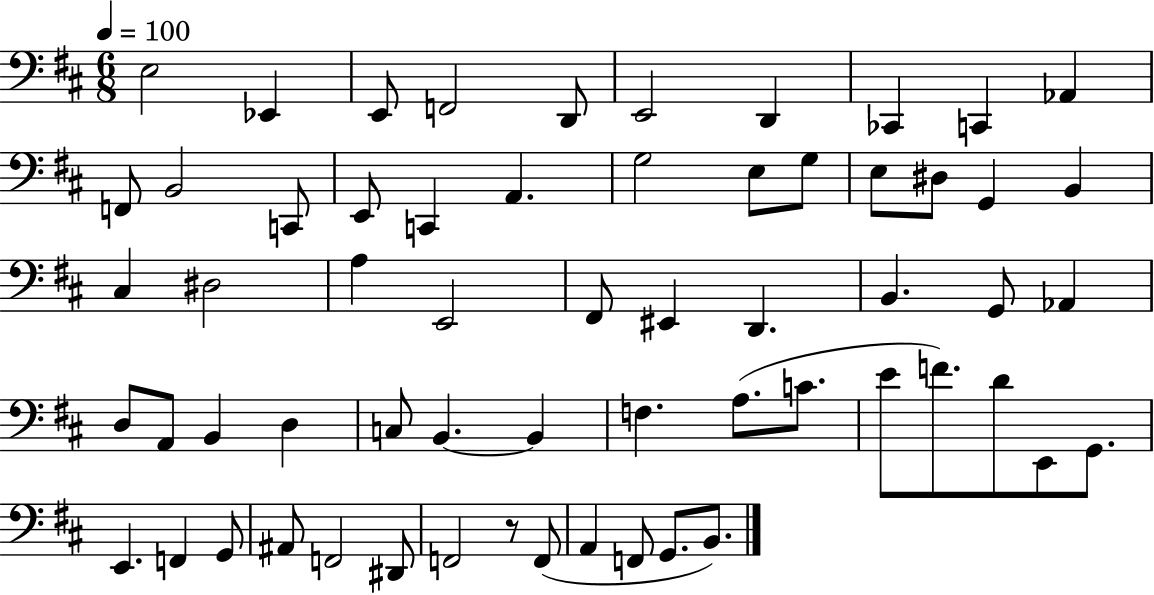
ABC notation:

X:1
T:
M:6/8
L:1/8
Q:1/4=100
K:D clef=bass
E,4 _E,,2 | E,, =F,,4 D,, | E,,4 D,,2 | _C,,2 =C,,2 _A,,2 |
=F,, B,,4 =C,, | E,, =C,,2 A,,3 | G,4 E, G, | E, ^D, G,,2 B,,2 |
C,2 ^D,4 | A,2 E,,4 | F,, ^E,,2 D,,3 | B,,3 G,, _A,,2 |
D, A,, B,,2 D,2 | =C, B,,3- B,,2 | =F,3 (A,3/2 =C3/2 | E =F3/2) D E,, G,,3/2 |
E,,3 =F,,2 G,, | ^A,, =F,,4 ^D,, | =F,,4 z (=F,, | A,,2 =F,, G,,3/2 B,,3/2) |]